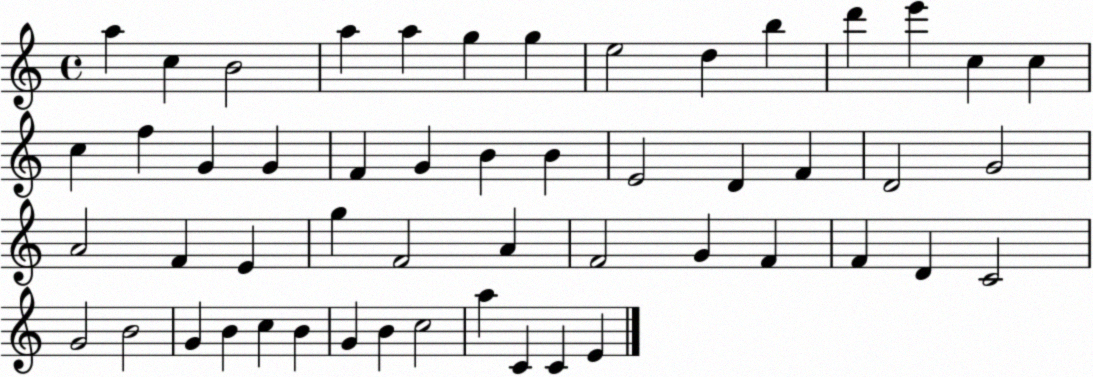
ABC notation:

X:1
T:
M:C
L:1/8
K:C
a2 c2 B4 | a2 a2 g2 g2 | e4 d2 b2 | d'2 e'2 c2 c2 |
c2 f2 G2 G2 | F2 G2 B2 B2 | E4 D2 F2 | D4 G4 |
A4 F2 E2 | g2 F4 A2 | F4 G2 F2 | F2 D2 C4 |
G4 B4 | G2 B2 c2 B2 | G2 B2 c4 | a2 C2 C2 E2 |]